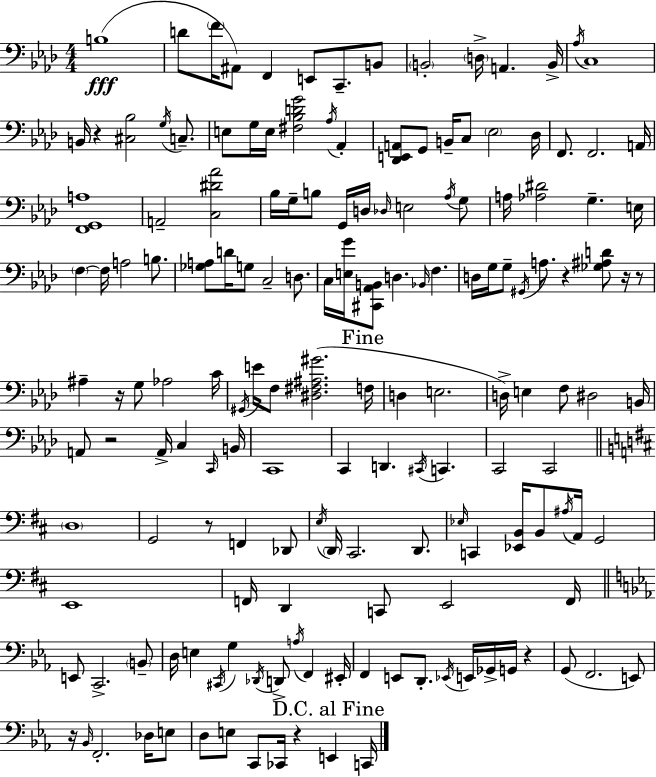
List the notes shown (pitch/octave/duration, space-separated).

B3/w D4/e F4/s A#2/e F2/q E2/e C2/e. B2/e B2/h D3/s A2/q. B2/s {Ab3/s} C3/w B2/s R/q [C#3,Bb3]/h {G3/s} C3/e. E3/e G3/s E3/s [F#3,Bb3,D4,G4]/h {Ab3/s} Ab2/q [Db2,E2,A2]/e G2/e B2/s C3/e Eb3/h Db3/s F2/e. F2/h. A2/s [F2,G2,A3]/w A2/h [C3,D#4,Ab4]/h Bb3/s G3/s B3/e G2/s D3/s {Db3/s} E3/h {Ab3/s} G3/e A3/s [Ab3,D#4]/h G3/q. E3/s F3/q F3/s A3/h B3/e. [Gb3,A3]/e D4/s G3/e C3/h D3/e. C3/s [E3,G4]/s [C#2,Ab2,B2]/e D3/q. {Bb2/s} F3/q. D3/s G3/s G3/e {G#2/s} A3/e. R/q [Gb3,A#3,D4]/e R/s R/e A#3/q R/s G3/e Ab3/h C4/s {G#2/s} E4/s F3/e [D#3,F#3,A#3,G#4]/h. F3/s D3/q E3/h. D3/s E3/q F3/e D#3/h B2/s A2/e R/h A2/s C3/q {C2/s} B2/s C2/w C2/q D2/q. {C#2/s} C2/q. C2/h C2/h D3/w G2/h R/e F2/q Db2/e {E3/s} D2/s C#2/h. D2/e. {Eb3/s} C2/q [Eb2,B2]/s B2/e {A#3/s} A2/s G2/h E2/w F2/s D2/q C2/e E2/h F2/s E2/e C2/h. B2/e D3/s E3/q {C#2/s} G3/q {Db2/s} D2/e {A3/s} F2/q E#2/s F2/q E2/e D2/e. {Eb2/s} E2/s Gb2/s G2/s R/q G2/e F2/h. E2/e R/s {Bb2/s} F2/h. Db3/s E3/e D3/e E3/e C2/e Cb2/s R/q E2/q C2/s